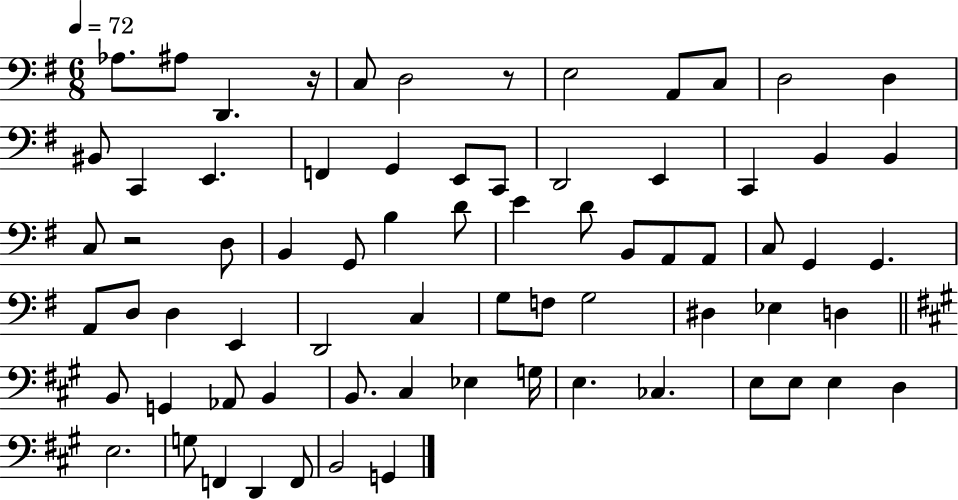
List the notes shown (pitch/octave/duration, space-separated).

Ab3/e. A#3/e D2/q. R/s C3/e D3/h R/e E3/h A2/e C3/e D3/h D3/q B#2/e C2/q E2/q. F2/q G2/q E2/e C2/e D2/h E2/q C2/q B2/q B2/q C3/e R/h D3/e B2/q G2/e B3/q D4/e E4/q D4/e B2/e A2/e A2/e C3/e G2/q G2/q. A2/e D3/e D3/q E2/q D2/h C3/q G3/e F3/e G3/h D#3/q Eb3/q D3/q B2/e G2/q Ab2/e B2/q B2/e. C#3/q Eb3/q G3/s E3/q. Cb3/q. E3/e E3/e E3/q D3/q E3/h. G3/e F2/q D2/q F2/e B2/h G2/q